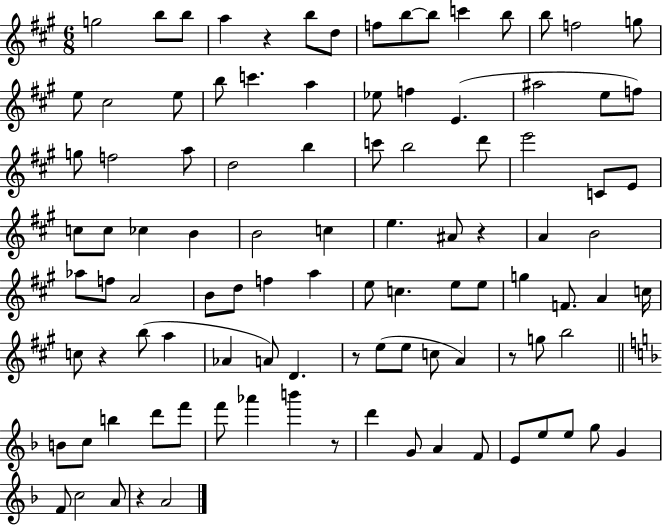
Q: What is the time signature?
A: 6/8